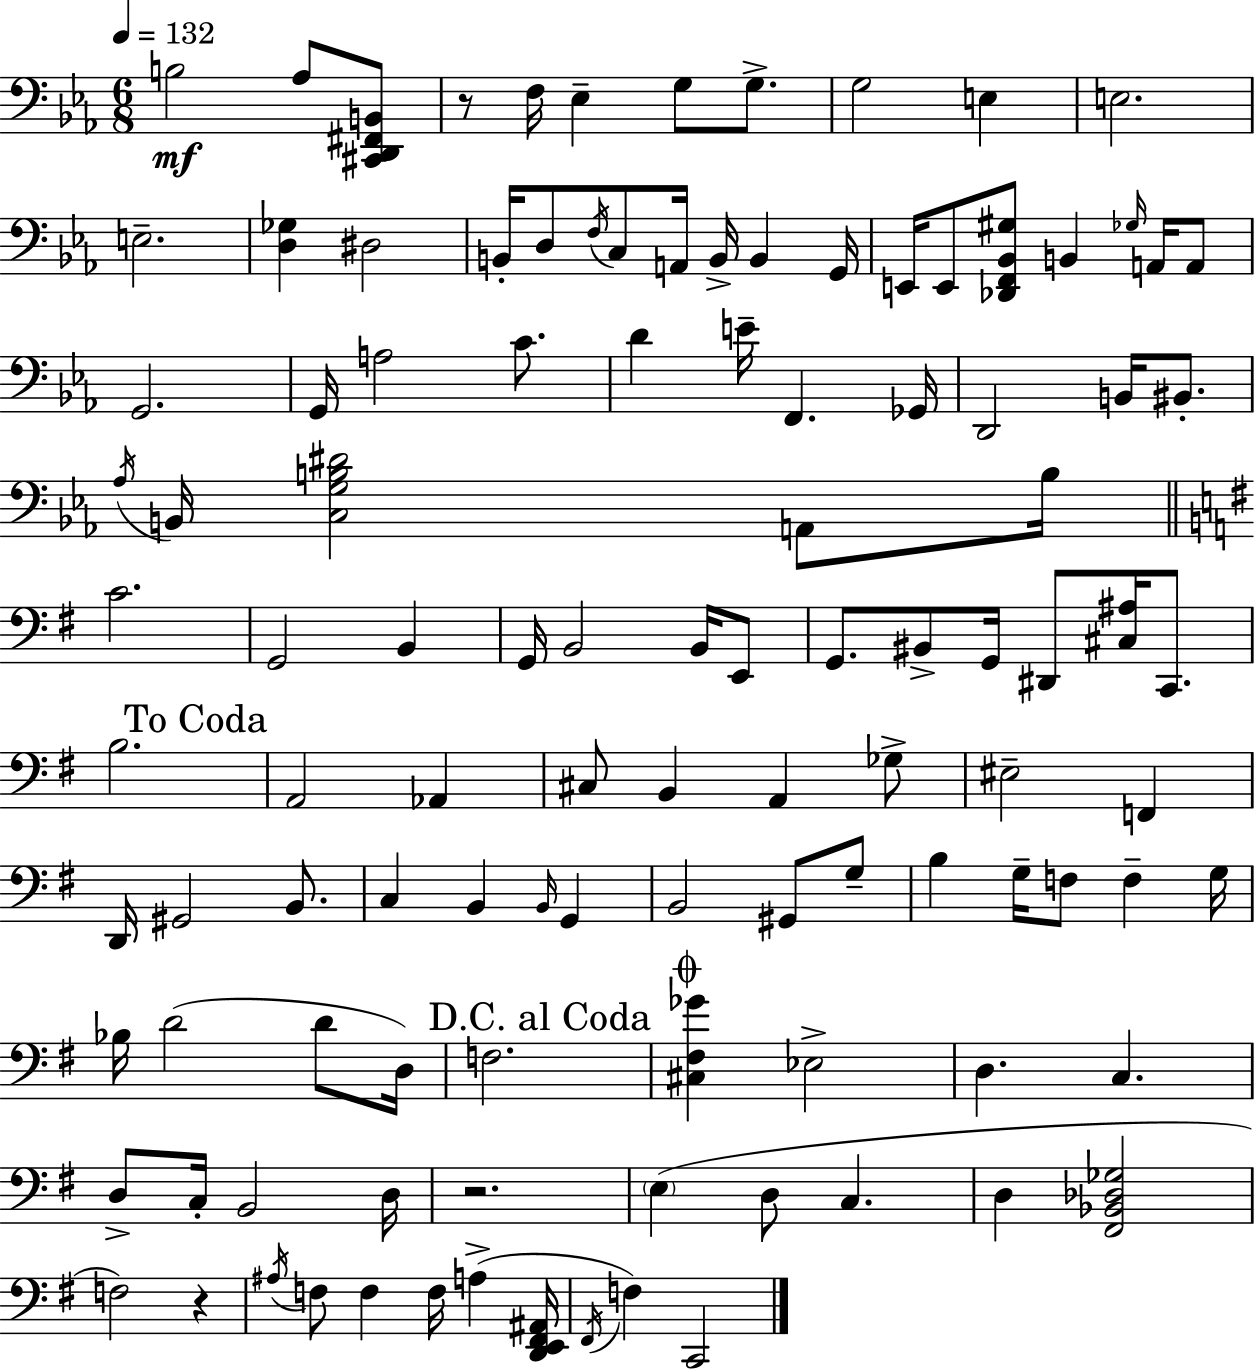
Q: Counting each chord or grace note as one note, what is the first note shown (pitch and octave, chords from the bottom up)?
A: B3